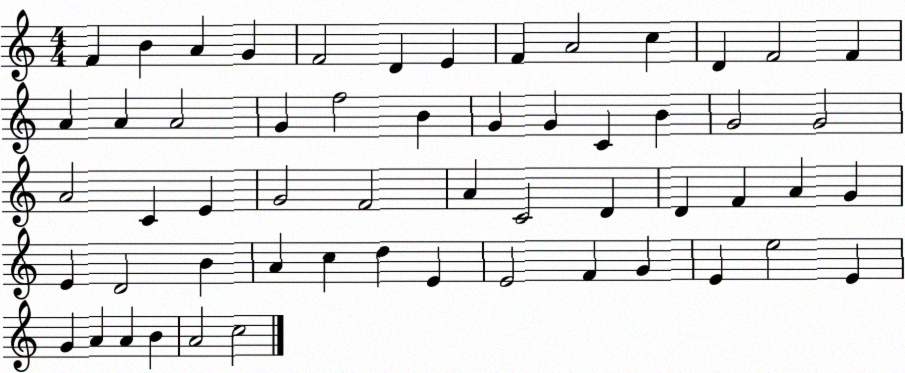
X:1
T:
M:4/4
L:1/8
K:C
F2 B2 A2 G2 | F4 D2 E2 | F2 A4 c2 | D2 F4 F2 |
A2 A2 A4 | G2 f4 B2 | G2 G2 C2 B2 | G4 G4 |
A4 C2 E2 | G4 F4 | A2 C4 D2 | D2 F2 A2 G2 |
E2 D4 B2 | A2 c2 d2 E2 | E4 F2 G2 | E2 e4 E2 |
G2 A2 A2 B2 | A4 c4 |]